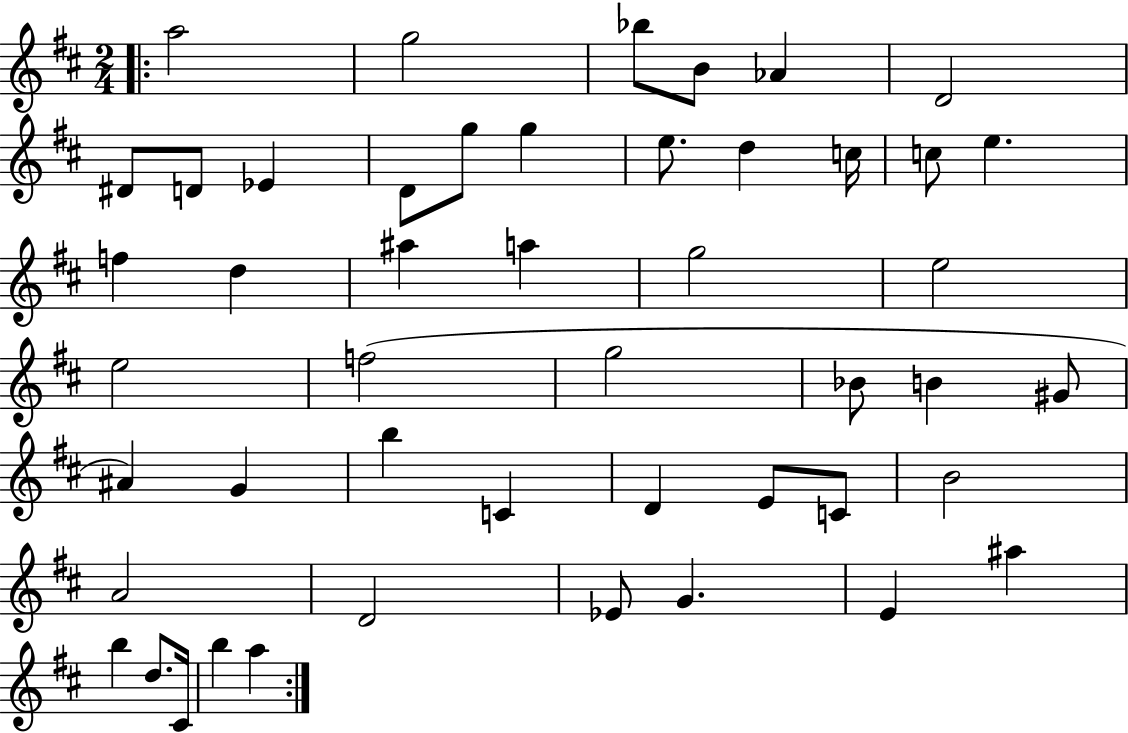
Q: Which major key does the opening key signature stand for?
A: D major